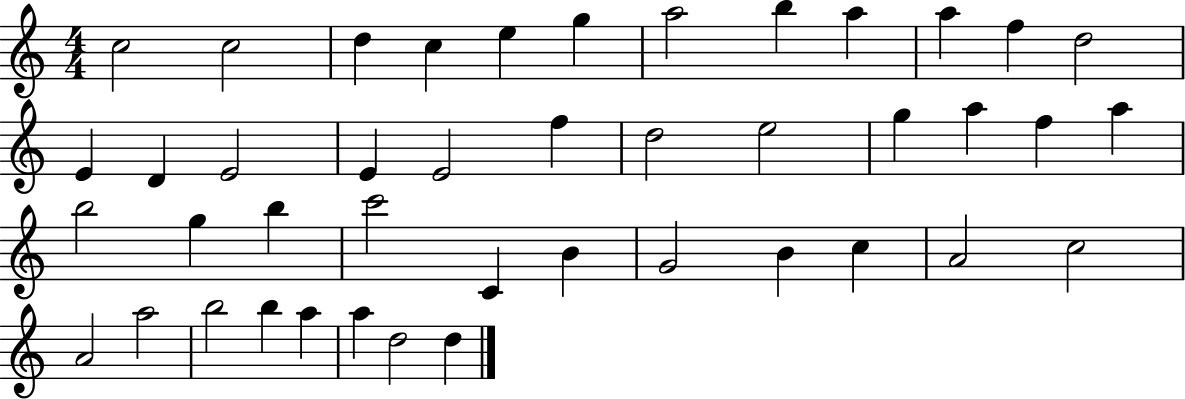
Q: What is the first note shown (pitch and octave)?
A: C5